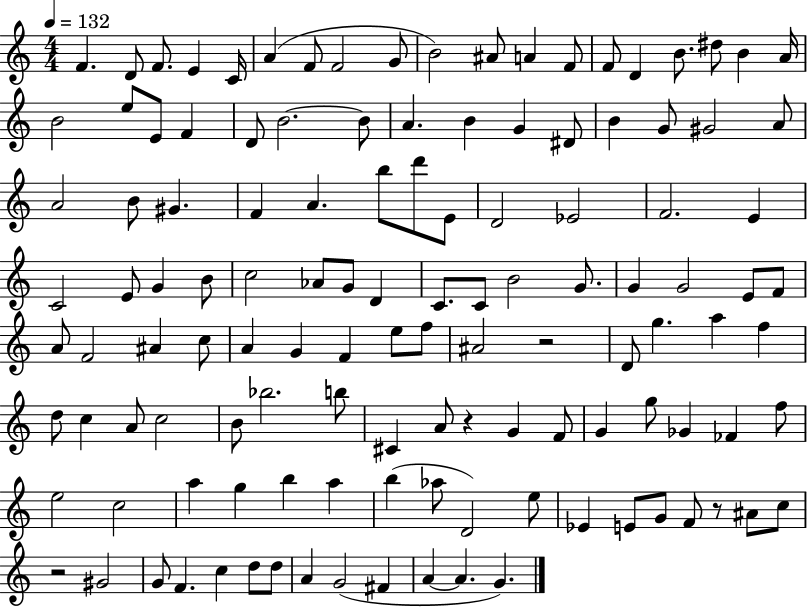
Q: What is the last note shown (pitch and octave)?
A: G4